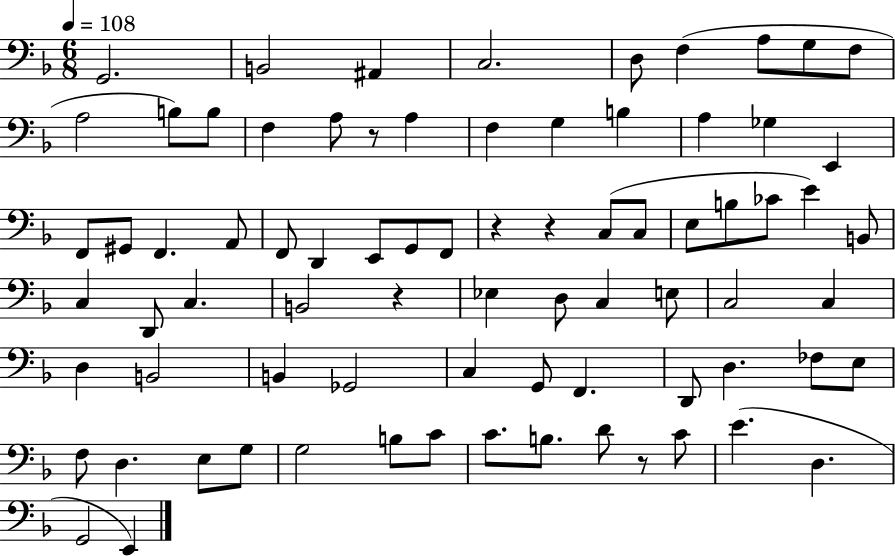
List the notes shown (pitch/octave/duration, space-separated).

G2/h. B2/h A#2/q C3/h. D3/e F3/q A3/e G3/e F3/e A3/h B3/e B3/e F3/q A3/e R/e A3/q F3/q G3/q B3/q A3/q Gb3/q E2/q F2/e G#2/e F2/q. A2/e F2/e D2/q E2/e G2/e F2/e R/q R/q C3/e C3/e E3/e B3/e Cb4/e E4/q B2/e C3/q D2/e C3/q. B2/h R/q Eb3/q D3/e C3/q E3/e C3/h C3/q D3/q B2/h B2/q Gb2/h C3/q G2/e F2/q. D2/e D3/q. Fb3/e E3/e F3/e D3/q. E3/e G3/e G3/h B3/e C4/e C4/e. B3/e. D4/e R/e C4/e E4/q. D3/q. G2/h E2/q